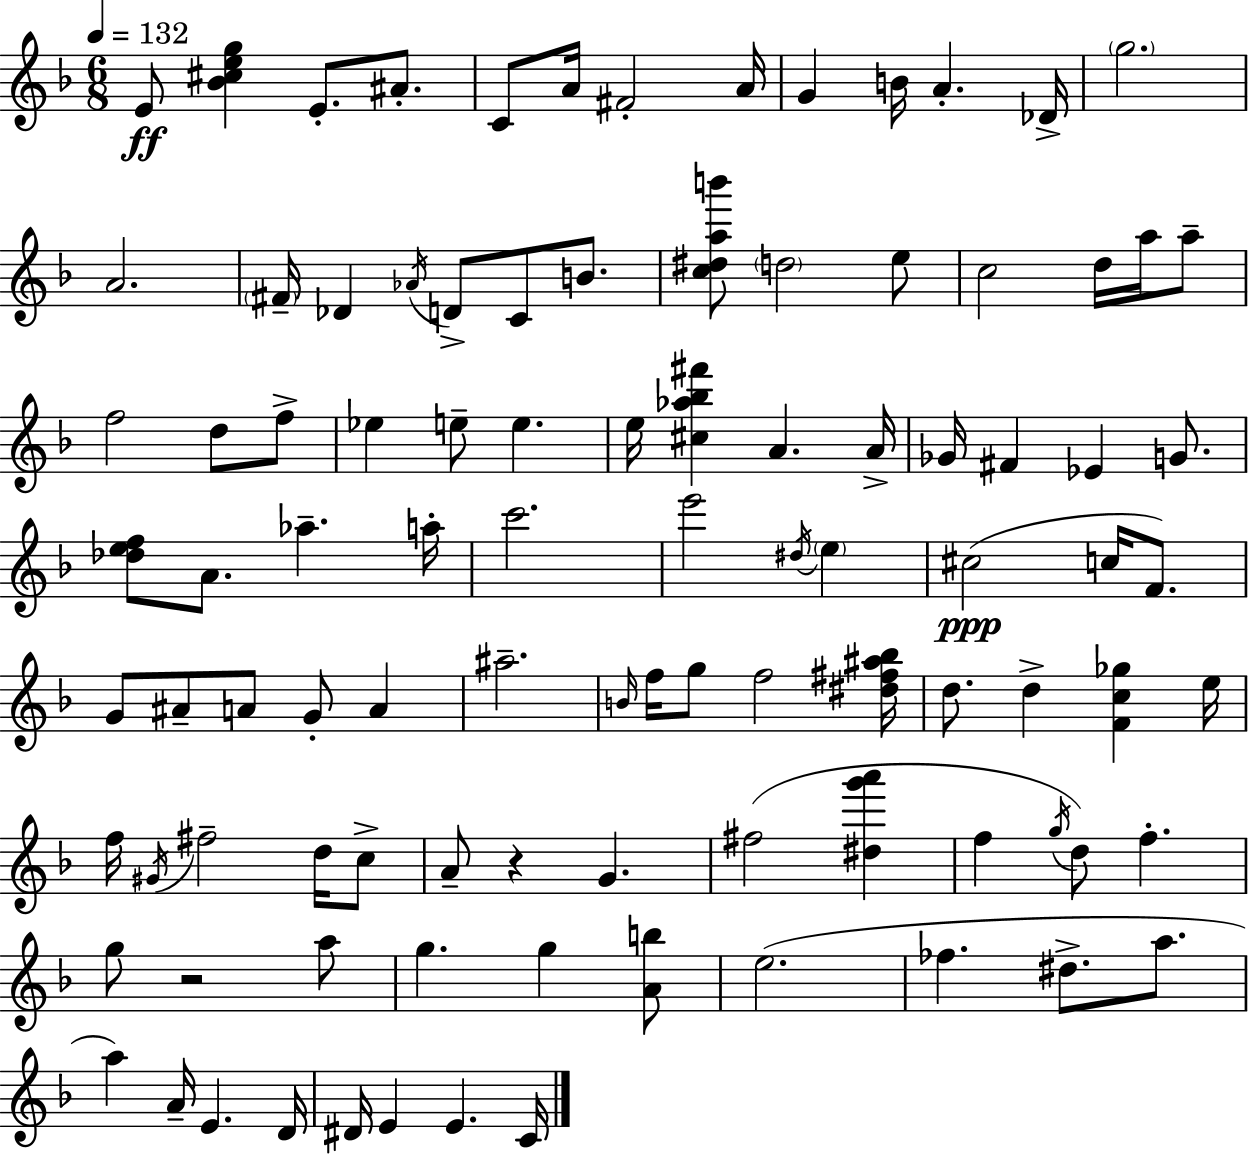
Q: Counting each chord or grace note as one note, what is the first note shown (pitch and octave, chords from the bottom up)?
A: E4